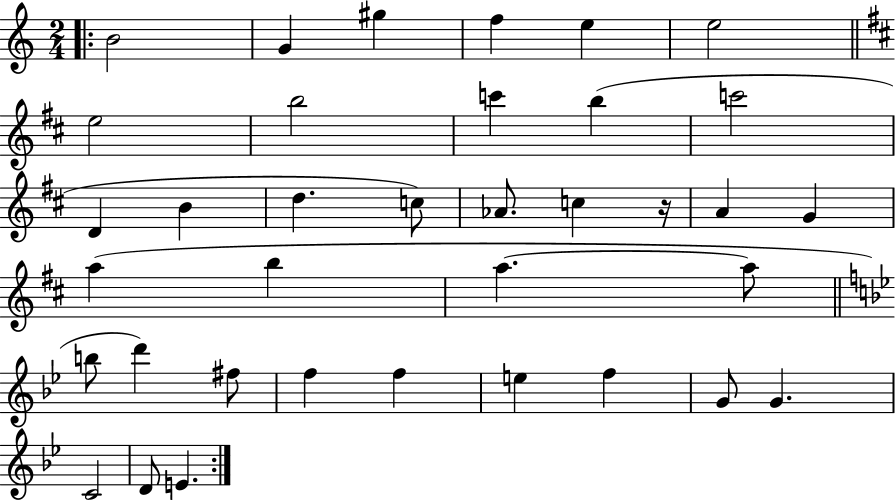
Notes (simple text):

B4/h G4/q G#5/q F5/q E5/q E5/h E5/h B5/h C6/q B5/q C6/h D4/q B4/q D5/q. C5/e Ab4/e. C5/q R/s A4/q G4/q A5/q B5/q A5/q. A5/e B5/e D6/q F#5/e F5/q F5/q E5/q F5/q G4/e G4/q. C4/h D4/e E4/q.